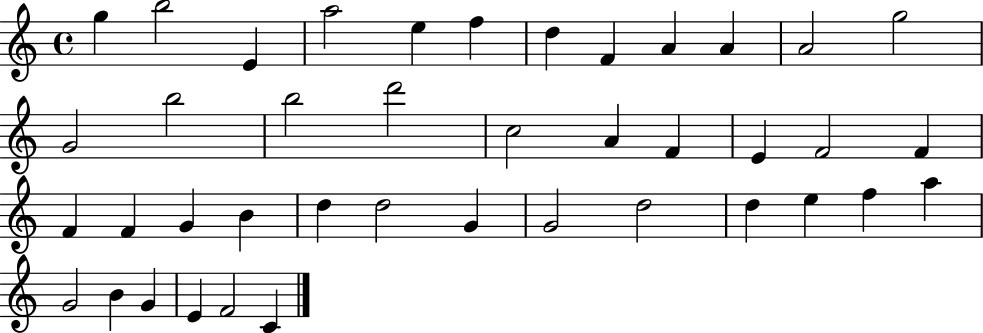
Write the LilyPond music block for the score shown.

{
  \clef treble
  \time 4/4
  \defaultTimeSignature
  \key c \major
  g''4 b''2 e'4 | a''2 e''4 f''4 | d''4 f'4 a'4 a'4 | a'2 g''2 | \break g'2 b''2 | b''2 d'''2 | c''2 a'4 f'4 | e'4 f'2 f'4 | \break f'4 f'4 g'4 b'4 | d''4 d''2 g'4 | g'2 d''2 | d''4 e''4 f''4 a''4 | \break g'2 b'4 g'4 | e'4 f'2 c'4 | \bar "|."
}